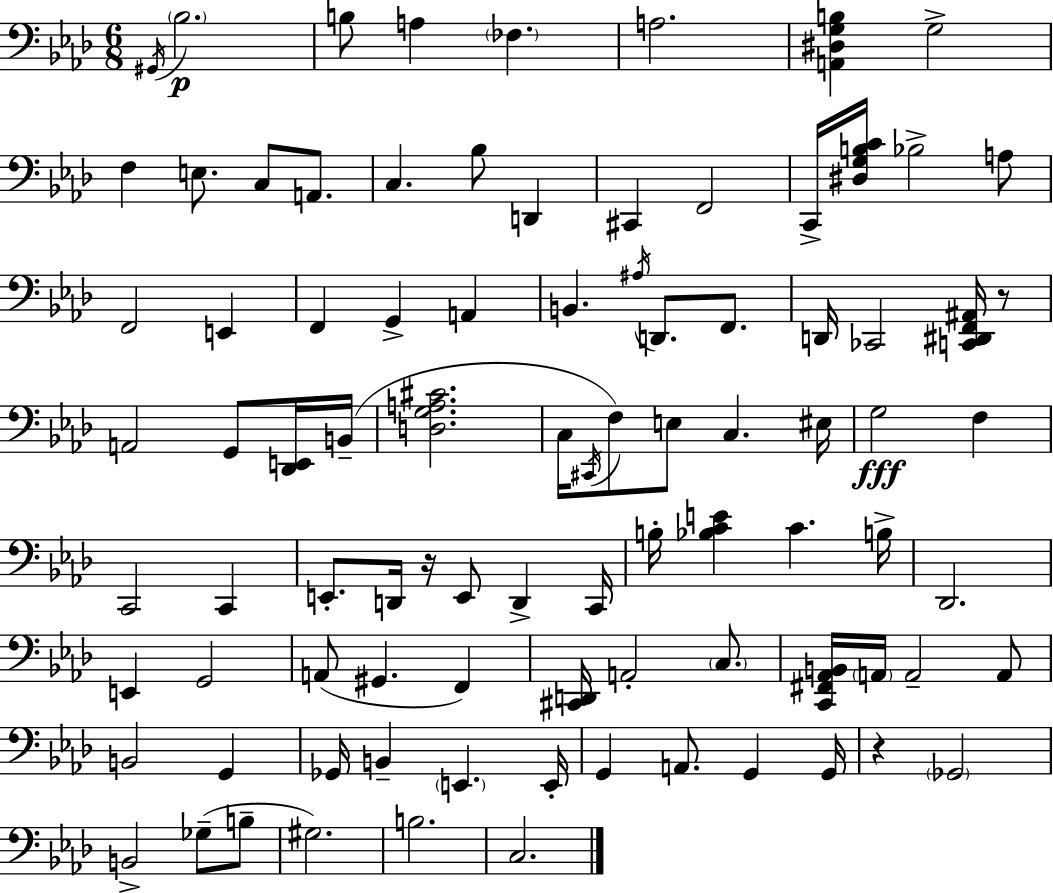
X:1
T:
M:6/8
L:1/8
K:Ab clef=bass
{/^G,,/2} !p!B,6 | =B, =A,2 _F,3 | =A,6 | [=A,,^D,G,=B,]2 !accent!G,4 |
F,2 =E,3/2 C, =A,,3/2 | C,3 B, =D,,2 | ^C,,2 F,,4 | !accent!C,,/2 [^D,G,=B,C]/2 !accent!_B,4 =A, |
F,,4 =E,,2 | F,,2 !accent!G,,2 =A,,2 | =B,,3 {/^A,/2} =D,,3/2 F,,3/2 | =D,,/2 _C,,4 [=C,,^D,,F,,^A,,]/2 z |
=A,,4 G,, [D,,=E,,]/2 (!tenuto!=B,,/2 | [=D,G,=A,^C]6 | C,/2 {/^C,,/2} F,) =E, =C,3 ^E,/2 | !fff!G,4 F,2 |
C,,4 C,,2 | .=E,,3/2 =D,,/2 z/2 =E,, !accent!=D,,2 C,,/2 | .=B,/2 [_B,C=E]2 C3 !accent!=B,/2 | D,,6 |
=E,,2 G,,4 | (=A,, ^G,,3 F,,2) | [^C,,=D,,]/2 .=A,,4 =C,3/2 | [C,,^F,,A,,=B,,]/2 =A,,/2 !tenuto!=A,,4 =A,, |
=B,,4 G,,2 | _G,,/2 !tenuto!=B,,2 =E,,3 .=E,,/2 | G,,2 =A,,3/2 G,,2 G,,/2 | z2 _G,,4 |
!accent!=B,,4 (!tenuto!_G, !tenuto!=B, | ^G,6) | =B,6 | C,6 |]